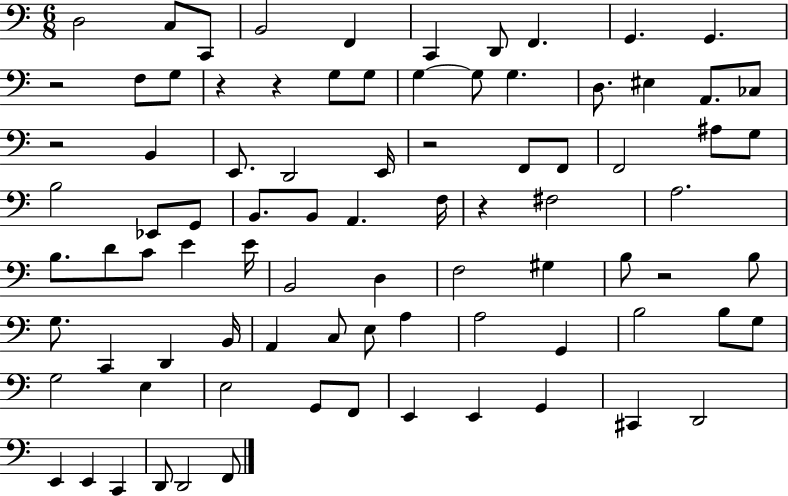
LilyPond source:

{
  \clef bass
  \numericTimeSignature
  \time 6/8
  \key c \major
  d2 c8 c,8 | b,2 f,4 | c,4 d,8 f,4. | g,4. g,4. | \break r2 f8 g8 | r4 r4 g8 g8 | g4~ g8 g4. | d8. eis4 a,8. ces8 | \break r2 b,4 | e,8. d,2 e,16 | r2 f,8 f,8 | f,2 ais8 g8 | \break b2 ees,8 g,8 | b,8. b,8 a,4. f16 | r4 fis2 | a2. | \break b8. d'8 c'8 e'4 e'16 | b,2 d4 | f2 gis4 | b8 r2 b8 | \break g8. c,4 d,4 b,16 | a,4 c8 e8 a4 | a2 g,4 | b2 b8 g8 | \break g2 e4 | e2 g,8 f,8 | e,4 e,4 g,4 | cis,4 d,2 | \break e,4 e,4 c,4 | d,8 d,2 f,8 | \bar "|."
}